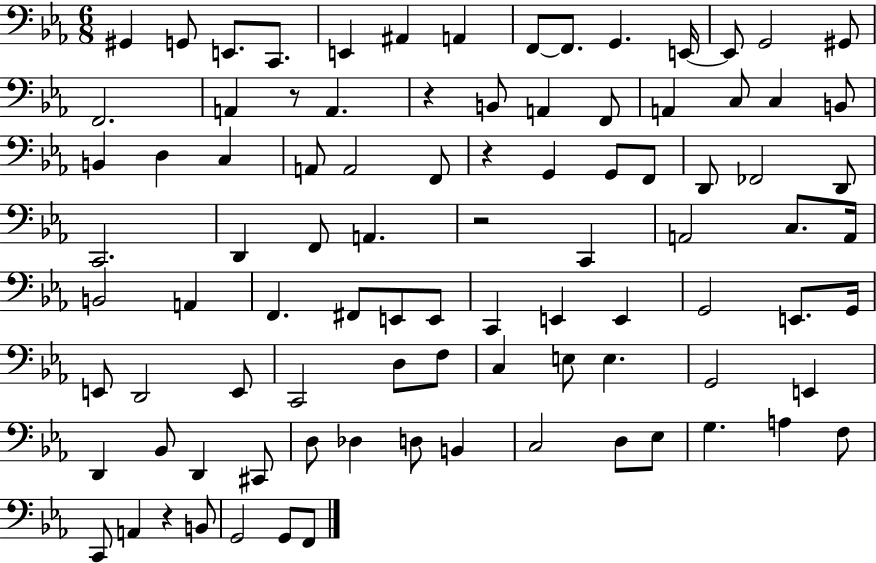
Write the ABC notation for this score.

X:1
T:
M:6/8
L:1/8
K:Eb clef=bass
^G,,2 =G,, =E,,3/2 C,,3/2 | =E,,2 ^A,,2 =A,,2 | F,,- F,,3/2 G,,3 =E,,/2- | =E,, G,,4 ^G,, |
F,,6 | =A,,2 z =A,,3 | z2 =B,, =A,,2 F,, | =A,,2 C, C,2 =B,, |
=B,,2 D,2 C,2 | =A,, =A,,4 F,, | z2 G,,2 G,, F,, | D,, _F,,4 D,, |
C,,6 | D,,2 F,, =A,,3 | z4 C,,2 | =A,,4 C,3/2 =A,,/2 |
=B,,4 =A,,2 | F,,3 ^F,, =E,, =E,, | C,,2 =E,,2 =E,,2 | G,,4 =E,,3/2 G,,/2 |
=E,, D,,4 =E,, | C,,4 D, F, | C,2 =E, =E,3 | G,,4 =E,,2 |
D,,2 B,, D,,2 ^C,, | D, _D,2 =D, =B,,2 | C,4 D, E, | G,3 =A,2 F, |
C,, =A,,2 z2 =B,, | G,,4 G,, F,, |]